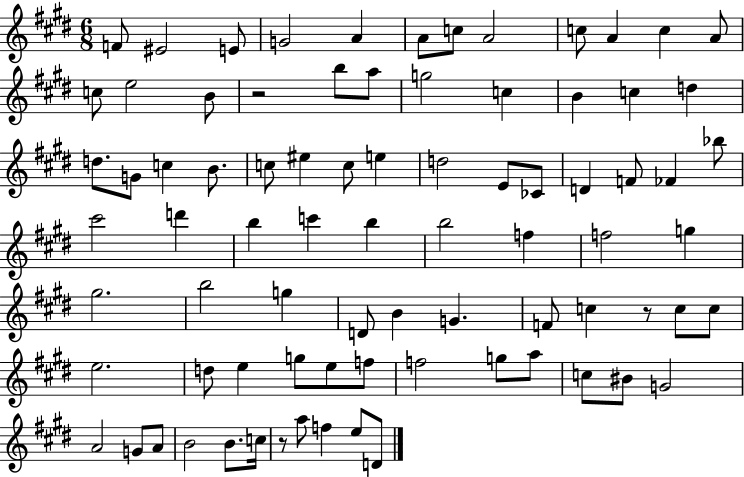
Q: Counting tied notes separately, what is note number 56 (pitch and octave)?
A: C5